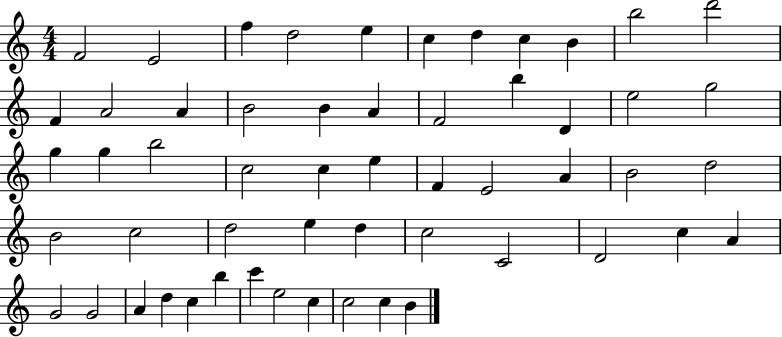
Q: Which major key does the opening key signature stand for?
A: C major